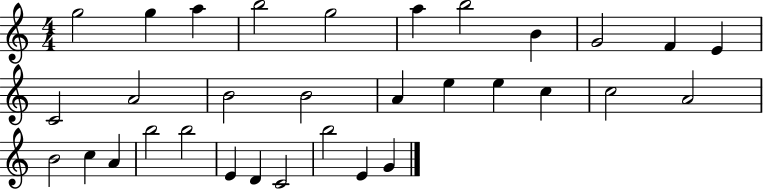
{
  \clef treble
  \numericTimeSignature
  \time 4/4
  \key c \major
  g''2 g''4 a''4 | b''2 g''2 | a''4 b''2 b'4 | g'2 f'4 e'4 | \break c'2 a'2 | b'2 b'2 | a'4 e''4 e''4 c''4 | c''2 a'2 | \break b'2 c''4 a'4 | b''2 b''2 | e'4 d'4 c'2 | b''2 e'4 g'4 | \break \bar "|."
}